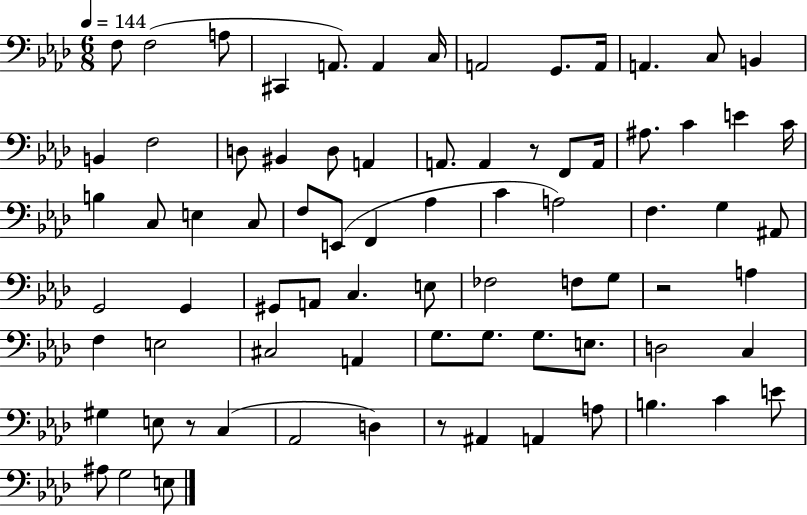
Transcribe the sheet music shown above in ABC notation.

X:1
T:
M:6/8
L:1/8
Q:1/4=144
K:Ab clef=bass
F, (F,4 =A, | ^C,,2 =A,,3/2) =A,,2 =C,/2 | =A,,4 G,,3/2 =A,,/2 | =A,,3 C, =B,,2 |
=B,,2 F,4 | =D, ^B,,2 =D, =A,,2 | =A,,3/2 =A,,2 z F,, =A,,/2 | ^A,3/2 C2 =E2 C/2 |
=B,2 C, =E,2 C, | F, (=E,, F,,2 A,2 | C2 =A,4) | F,3 G,2 ^A,, |
G,,4 G,,2 | ^G,, =A,, C,3 =E, | _F,4 =F, G, | z4 =A,2 |
F,2 =E,4 | ^C,4 =A,,2 | G,3/2 G,3/2 G,3/2 =E,3/2 | =D,4 C,2 |
^G,2 =E, z (C,2 | A,,4 =D,2) | z ^A,,2 =A,,2 =A, | =B,3 C2 =E |
^A, G,4 =E, |]